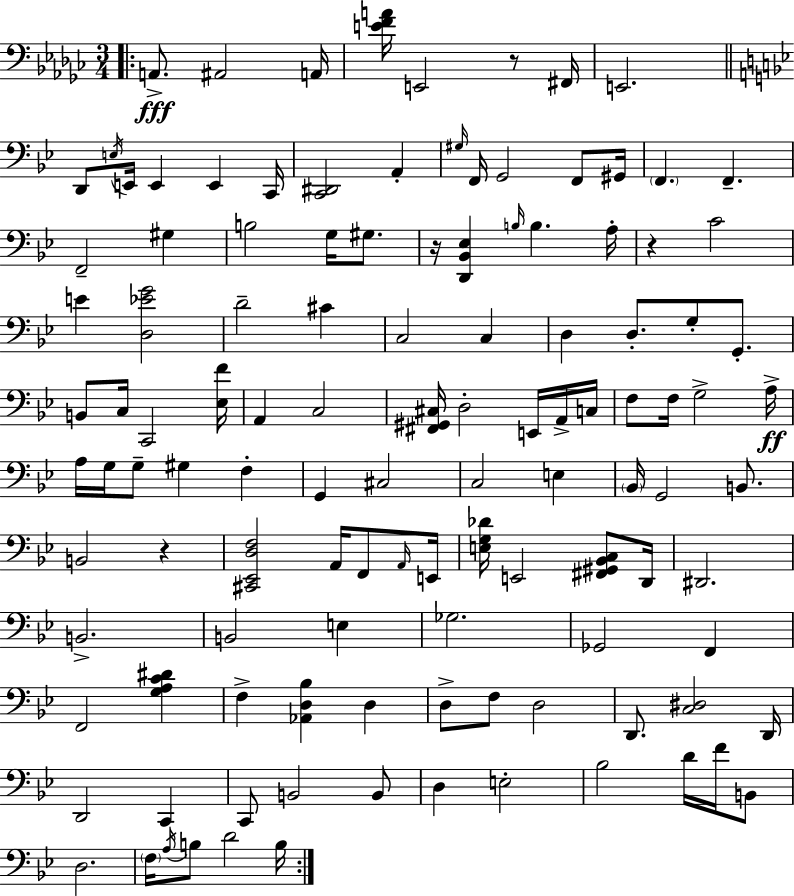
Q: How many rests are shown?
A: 4